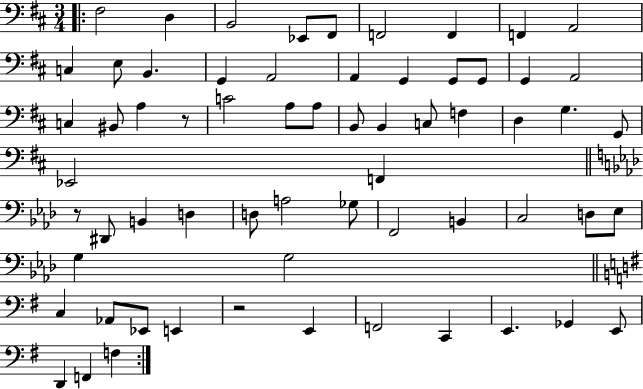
F#3/h D3/q B2/h Eb2/e F#2/e F2/h F2/q F2/q A2/h C3/q E3/e B2/q. G2/q A2/h A2/q G2/q G2/e G2/e G2/q A2/h C3/q B#2/e A3/q R/e C4/h A3/e A3/e B2/e B2/q C3/e F3/q D3/q G3/q. G2/e Eb2/h F2/q R/e D#2/e B2/q D3/q D3/e A3/h Gb3/e F2/h B2/q C3/h D3/e Eb3/e G3/q G3/h C3/q Ab2/e Eb2/e E2/q R/h E2/q F2/h C2/q E2/q. Gb2/q E2/e D2/q F2/q F3/q